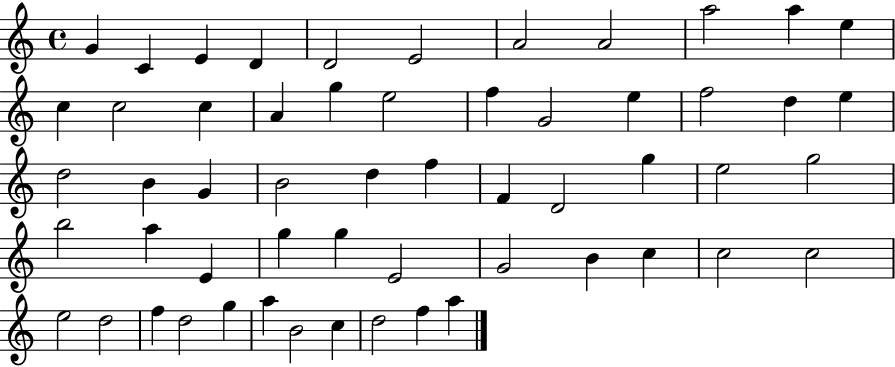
X:1
T:
M:C
L:1/8
K:C
G2 C2 E2 D2 | D4 E4 | A4 A4 | a4 a2 e2 |
c2 c4 c2 | A2 g2 e4 | f2 G4 e2 | f4 d2 e2 |
d4 B2 G2 | B4 d2 f2 | F2 D4 g2 | e4 g4 |
b4 a2 E2 | g2 g2 E4 | G4 B2 c2 | c4 c4 |
e4 d4 | f2 d4 g2 | a2 B4 c2 | d4 f2 a2 |]